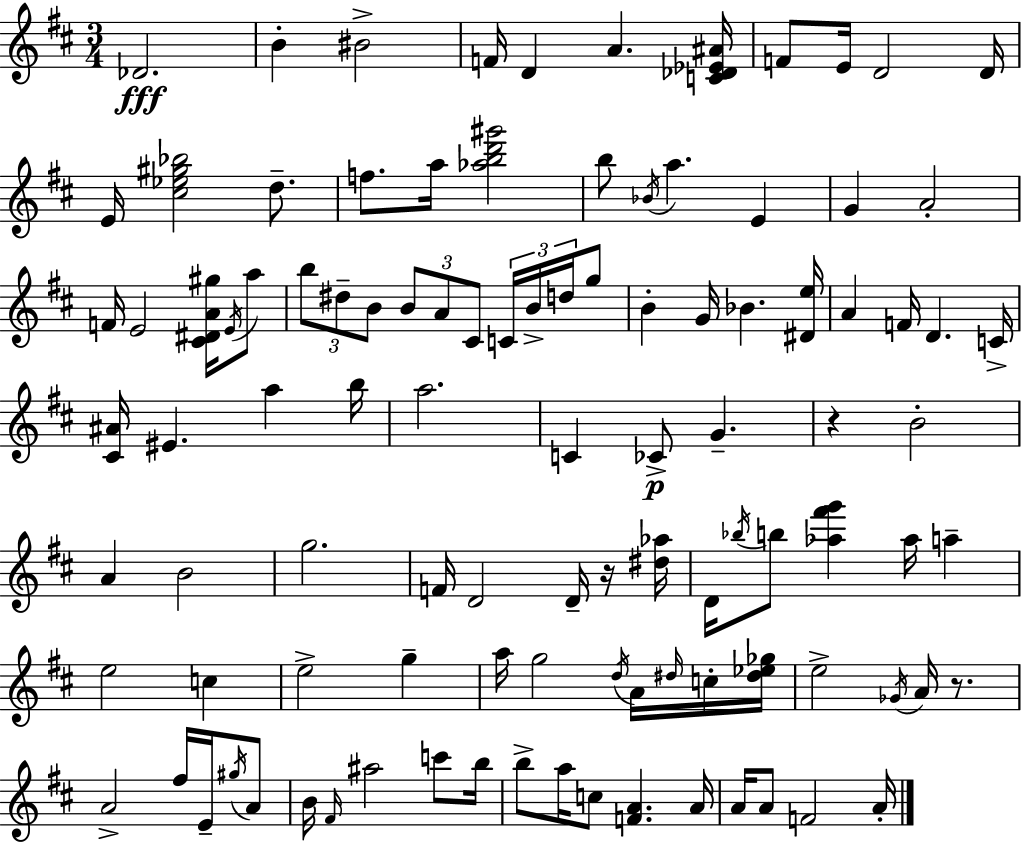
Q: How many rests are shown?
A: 3